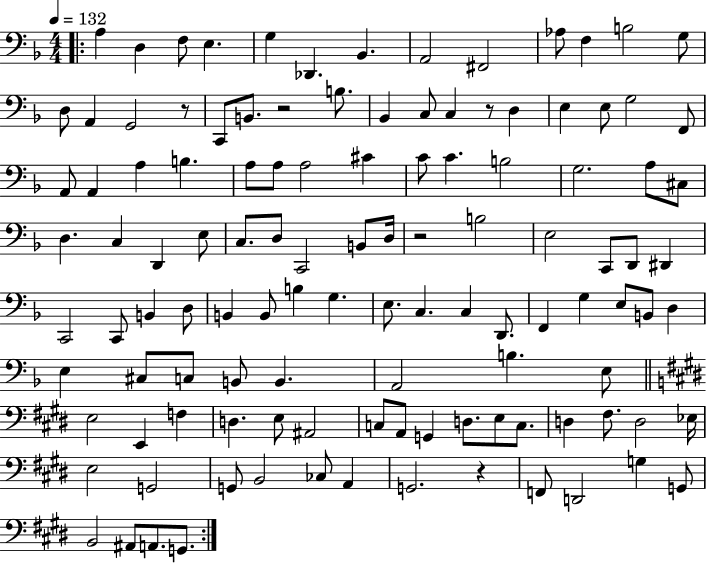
{
  \clef bass
  \numericTimeSignature
  \time 4/4
  \key f \major
  \tempo 4 = 132
  \repeat volta 2 { \bar ".|:" a4 d4 f8 e4. | g4 des,4. bes,4. | a,2 fis,2 | aes8 f4 b2 g8 | \break d8 a,4 g,2 r8 | c,8 b,8. r2 b8. | bes,4 c8 c4 r8 d4 | e4 e8 g2 f,8 | \break a,8 a,4 a4 b4. | a8 a8 a2 cis'4 | c'8 c'4. b2 | g2. a8 cis8 | \break d4. c4 d,4 e8 | c8. d8 c,2 b,8 d16 | r2 b2 | e2 c,8 d,8 dis,4 | \break c,2 c,8 b,4 d8 | b,4 b,8 b4 g4. | e8. c4. c4 d,8. | f,4 g4 e8 b,8 d4 | \break e4 cis8 c8 b,8 b,4. | a,2 b4. e8 | \bar "||" \break \key e \major e2 e,4 f4 | d4. e8 ais,2 | c8 a,8 g,4 d8. e8 c8. | d4 fis8. d2 ees16 | \break e2 g,2 | g,8 b,2 ces8 a,4 | g,2. r4 | f,8 d,2 g4 g,8 | \break b,2 ais,8 a,8. g,8. | }
}